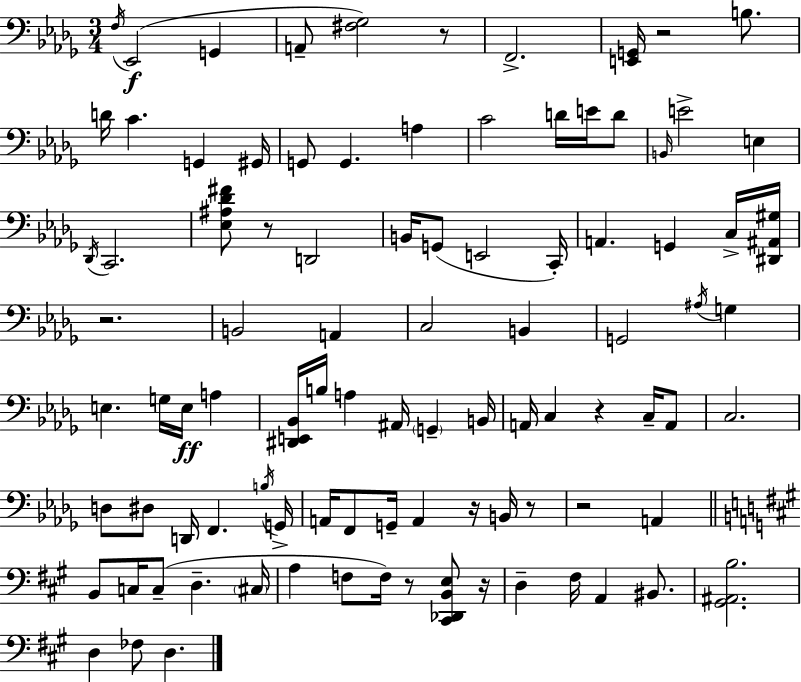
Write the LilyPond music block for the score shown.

{
  \clef bass
  \numericTimeSignature
  \time 3/4
  \key bes \minor
  \acciaccatura { f16 }(\f ees,2 g,4 | a,8-- <fis ges>2) r8 | f,2.-> | <e, g,>16 r2 b8. | \break d'16 c'4. g,4 gis,16 | g,8 g,4. a4 | c'2 d'16 e'16 d'8 | \grace { b,16 } e'2-> e4 | \break \acciaccatura { des,16 } c,2. | <ees ais des' fis'>8 r8 d,2 | b,16 g,8( e,2 c,16-.) | a,4. g,4 c16-> <dis, ais, gis>16 | \break r2. | b,2 a,4 | c2 b,4 | g,2 \acciaccatura { ais16 } g4 | \break e4. g16 e16\ff a4 | <dis, e, bes,>16 b16 a4 ais,16 \parenthesize g,4-- b,16 | a,16 c4 r4 c16-- a,8 | c2. | \break d8 dis8 d,16 f,4. \acciaccatura { b16 } g,16-> | a,16 f,8 g,16-- a,4 r16 b,16 r8 | r2 a,4 | \bar "||" \break \key a \major b,8 c16 c8--( d4.-- \parenthesize cis16 | a4 f8 f16) r8 <cis, des, b, e>8 r16 | d4-- fis16 a,4 bis,8. | <gis, ais, b>2. | \break d4 fes8 d4. | \bar "|."
}